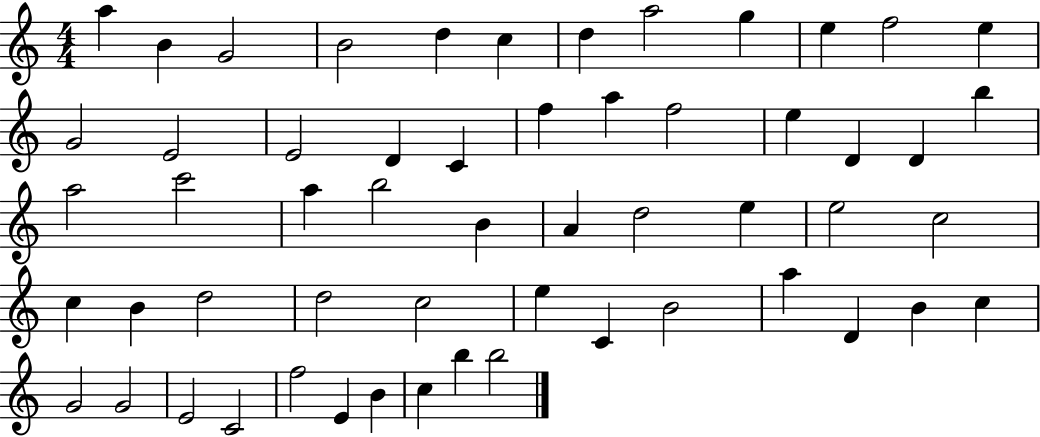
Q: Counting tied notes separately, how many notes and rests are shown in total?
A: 56